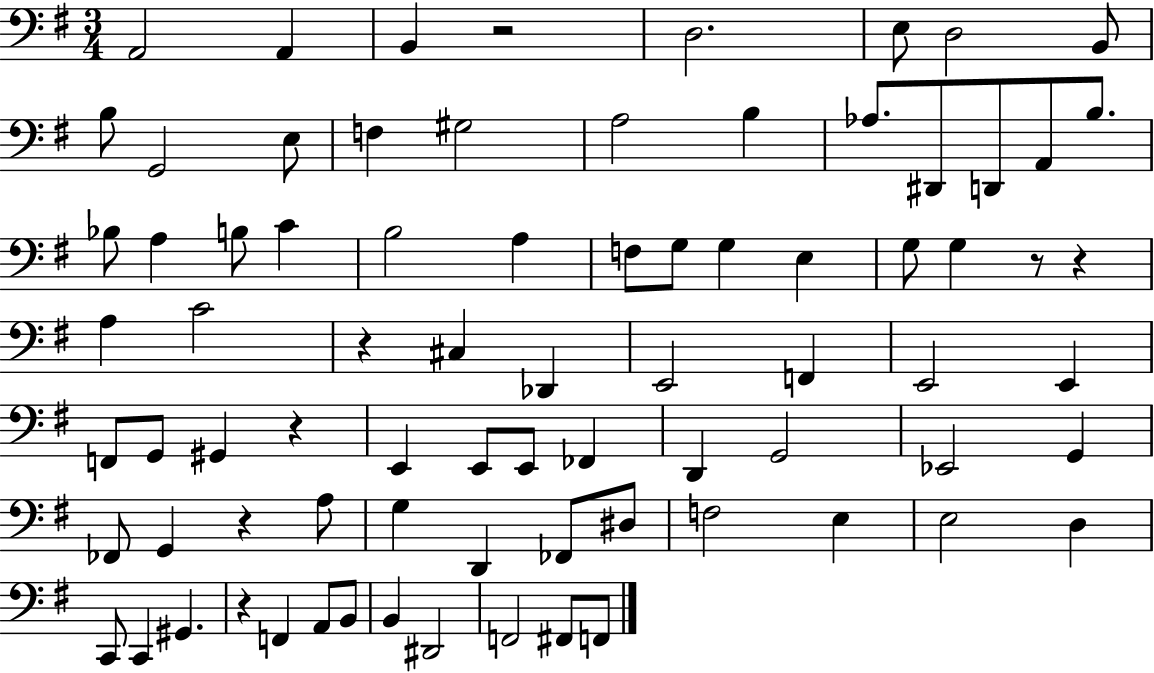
A2/h A2/q B2/q R/h D3/h. E3/e D3/h B2/e B3/e G2/h E3/e F3/q G#3/h A3/h B3/q Ab3/e. D#2/e D2/e A2/e B3/e. Bb3/e A3/q B3/e C4/q B3/h A3/q F3/e G3/e G3/q E3/q G3/e G3/q R/e R/q A3/q C4/h R/q C#3/q Db2/q E2/h F2/q E2/h E2/q F2/e G2/e G#2/q R/q E2/q E2/e E2/e Fb2/q D2/q G2/h Eb2/h G2/q Fb2/e G2/q R/q A3/e G3/q D2/q Fb2/e D#3/e F3/h E3/q E3/h D3/q C2/e C2/q G#2/q. R/q F2/q A2/e B2/e B2/q D#2/h F2/h F#2/e F2/e